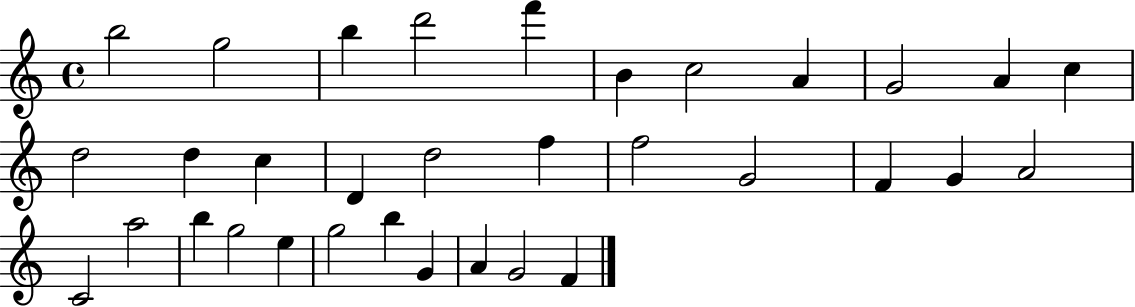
B5/h G5/h B5/q D6/h F6/q B4/q C5/h A4/q G4/h A4/q C5/q D5/h D5/q C5/q D4/q D5/h F5/q F5/h G4/h F4/q G4/q A4/h C4/h A5/h B5/q G5/h E5/q G5/h B5/q G4/q A4/q G4/h F4/q